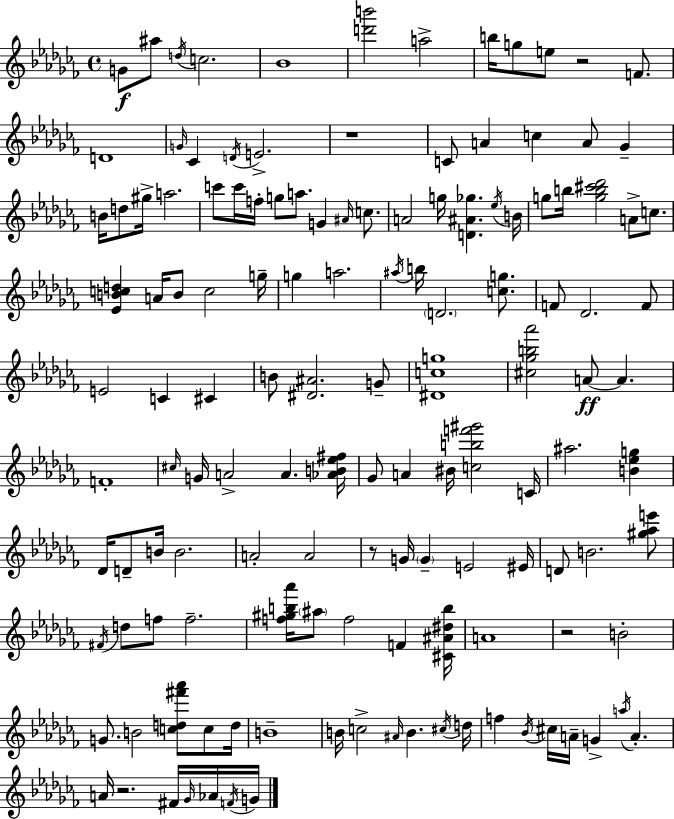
{
  \clef treble
  \time 4/4
  \defaultTimeSignature
  \key aes \minor
  g'8\f ais''8 \acciaccatura { d''16 } c''2. | bes'1 | <d''' b'''>2 a''2-> | b''16 g''8 e''8 r2 f'8. | \break d'1 | \grace { g'16 } ces'4 \acciaccatura { d'16 } e'2.-> | r1 | c'8 a'4 c''4 a'8 ges'4-- | \break b'16 d''8 gis''16-> a''2. | c'''8 c'''16 f''16-. g''8 a''8. g'4 \grace { ais'16 } c''8. | a'2 g''16 <d' ais' ges''>4. \acciaccatura { ees''16 } b'16 | g''8 b''16 <g'' b'' cis''' des'''>2 a'8-> c''8. | \break <ees' b' c'' d''>4 a'16 b'8 c''2 g''16-- | g''4 a''2. | \acciaccatura { ais''16 } b''16 \parenthesize d'2. <c'' g''>8. | f'8 des'2. f'8 | \break e'2 c'4 cis'4 | b'8 <dis' ais'>2. g'8-- | <dis' c'' g''>1 | <cis'' ges'' b'' aes'''>2 a'8~\ff a'4. | \break f'1-. | \grace { cis''16 } g'16 a'2-> a'4. <aes' b' ees'' fis''>16 | ges'8 a'4 bis'16 <c'' b'' f''' gis'''>2 c'16 | ais''2. <b' ees'' g''>4 | \break des'16 d'8-- b'16 b'2. | a'2-. a'2 | r8 g'16 \parenthesize g'4-- e'2 eis'16 | d'8 b'2. <gis'' aes'' e'''>8 | \break \acciaccatura { fis'16 } d''8 f''8 f''2.-- | <f'' gis'' b'' aes'''>16 \parenthesize ais''8 f''2 f'4 <cis' ais' dis'' b''>16 | a'1 | r2 b'2-. | \break g'8. b'2 <c'' d'' fis''' aes'''>8 c''8 d''16 | b'1-- | b'16 c''2-> \grace { ais'16 } b'4. \acciaccatura { cis''16 } d''16 | f''4 \acciaccatura { bes'16 } cis''16 a'16-- g'4-> \acciaccatura { a''16 } a'4.-. | \break a'16 r2. fis'16 \grace { ges'16 } aes'16 \acciaccatura { f'16 } g'16 | \bar "|."
}